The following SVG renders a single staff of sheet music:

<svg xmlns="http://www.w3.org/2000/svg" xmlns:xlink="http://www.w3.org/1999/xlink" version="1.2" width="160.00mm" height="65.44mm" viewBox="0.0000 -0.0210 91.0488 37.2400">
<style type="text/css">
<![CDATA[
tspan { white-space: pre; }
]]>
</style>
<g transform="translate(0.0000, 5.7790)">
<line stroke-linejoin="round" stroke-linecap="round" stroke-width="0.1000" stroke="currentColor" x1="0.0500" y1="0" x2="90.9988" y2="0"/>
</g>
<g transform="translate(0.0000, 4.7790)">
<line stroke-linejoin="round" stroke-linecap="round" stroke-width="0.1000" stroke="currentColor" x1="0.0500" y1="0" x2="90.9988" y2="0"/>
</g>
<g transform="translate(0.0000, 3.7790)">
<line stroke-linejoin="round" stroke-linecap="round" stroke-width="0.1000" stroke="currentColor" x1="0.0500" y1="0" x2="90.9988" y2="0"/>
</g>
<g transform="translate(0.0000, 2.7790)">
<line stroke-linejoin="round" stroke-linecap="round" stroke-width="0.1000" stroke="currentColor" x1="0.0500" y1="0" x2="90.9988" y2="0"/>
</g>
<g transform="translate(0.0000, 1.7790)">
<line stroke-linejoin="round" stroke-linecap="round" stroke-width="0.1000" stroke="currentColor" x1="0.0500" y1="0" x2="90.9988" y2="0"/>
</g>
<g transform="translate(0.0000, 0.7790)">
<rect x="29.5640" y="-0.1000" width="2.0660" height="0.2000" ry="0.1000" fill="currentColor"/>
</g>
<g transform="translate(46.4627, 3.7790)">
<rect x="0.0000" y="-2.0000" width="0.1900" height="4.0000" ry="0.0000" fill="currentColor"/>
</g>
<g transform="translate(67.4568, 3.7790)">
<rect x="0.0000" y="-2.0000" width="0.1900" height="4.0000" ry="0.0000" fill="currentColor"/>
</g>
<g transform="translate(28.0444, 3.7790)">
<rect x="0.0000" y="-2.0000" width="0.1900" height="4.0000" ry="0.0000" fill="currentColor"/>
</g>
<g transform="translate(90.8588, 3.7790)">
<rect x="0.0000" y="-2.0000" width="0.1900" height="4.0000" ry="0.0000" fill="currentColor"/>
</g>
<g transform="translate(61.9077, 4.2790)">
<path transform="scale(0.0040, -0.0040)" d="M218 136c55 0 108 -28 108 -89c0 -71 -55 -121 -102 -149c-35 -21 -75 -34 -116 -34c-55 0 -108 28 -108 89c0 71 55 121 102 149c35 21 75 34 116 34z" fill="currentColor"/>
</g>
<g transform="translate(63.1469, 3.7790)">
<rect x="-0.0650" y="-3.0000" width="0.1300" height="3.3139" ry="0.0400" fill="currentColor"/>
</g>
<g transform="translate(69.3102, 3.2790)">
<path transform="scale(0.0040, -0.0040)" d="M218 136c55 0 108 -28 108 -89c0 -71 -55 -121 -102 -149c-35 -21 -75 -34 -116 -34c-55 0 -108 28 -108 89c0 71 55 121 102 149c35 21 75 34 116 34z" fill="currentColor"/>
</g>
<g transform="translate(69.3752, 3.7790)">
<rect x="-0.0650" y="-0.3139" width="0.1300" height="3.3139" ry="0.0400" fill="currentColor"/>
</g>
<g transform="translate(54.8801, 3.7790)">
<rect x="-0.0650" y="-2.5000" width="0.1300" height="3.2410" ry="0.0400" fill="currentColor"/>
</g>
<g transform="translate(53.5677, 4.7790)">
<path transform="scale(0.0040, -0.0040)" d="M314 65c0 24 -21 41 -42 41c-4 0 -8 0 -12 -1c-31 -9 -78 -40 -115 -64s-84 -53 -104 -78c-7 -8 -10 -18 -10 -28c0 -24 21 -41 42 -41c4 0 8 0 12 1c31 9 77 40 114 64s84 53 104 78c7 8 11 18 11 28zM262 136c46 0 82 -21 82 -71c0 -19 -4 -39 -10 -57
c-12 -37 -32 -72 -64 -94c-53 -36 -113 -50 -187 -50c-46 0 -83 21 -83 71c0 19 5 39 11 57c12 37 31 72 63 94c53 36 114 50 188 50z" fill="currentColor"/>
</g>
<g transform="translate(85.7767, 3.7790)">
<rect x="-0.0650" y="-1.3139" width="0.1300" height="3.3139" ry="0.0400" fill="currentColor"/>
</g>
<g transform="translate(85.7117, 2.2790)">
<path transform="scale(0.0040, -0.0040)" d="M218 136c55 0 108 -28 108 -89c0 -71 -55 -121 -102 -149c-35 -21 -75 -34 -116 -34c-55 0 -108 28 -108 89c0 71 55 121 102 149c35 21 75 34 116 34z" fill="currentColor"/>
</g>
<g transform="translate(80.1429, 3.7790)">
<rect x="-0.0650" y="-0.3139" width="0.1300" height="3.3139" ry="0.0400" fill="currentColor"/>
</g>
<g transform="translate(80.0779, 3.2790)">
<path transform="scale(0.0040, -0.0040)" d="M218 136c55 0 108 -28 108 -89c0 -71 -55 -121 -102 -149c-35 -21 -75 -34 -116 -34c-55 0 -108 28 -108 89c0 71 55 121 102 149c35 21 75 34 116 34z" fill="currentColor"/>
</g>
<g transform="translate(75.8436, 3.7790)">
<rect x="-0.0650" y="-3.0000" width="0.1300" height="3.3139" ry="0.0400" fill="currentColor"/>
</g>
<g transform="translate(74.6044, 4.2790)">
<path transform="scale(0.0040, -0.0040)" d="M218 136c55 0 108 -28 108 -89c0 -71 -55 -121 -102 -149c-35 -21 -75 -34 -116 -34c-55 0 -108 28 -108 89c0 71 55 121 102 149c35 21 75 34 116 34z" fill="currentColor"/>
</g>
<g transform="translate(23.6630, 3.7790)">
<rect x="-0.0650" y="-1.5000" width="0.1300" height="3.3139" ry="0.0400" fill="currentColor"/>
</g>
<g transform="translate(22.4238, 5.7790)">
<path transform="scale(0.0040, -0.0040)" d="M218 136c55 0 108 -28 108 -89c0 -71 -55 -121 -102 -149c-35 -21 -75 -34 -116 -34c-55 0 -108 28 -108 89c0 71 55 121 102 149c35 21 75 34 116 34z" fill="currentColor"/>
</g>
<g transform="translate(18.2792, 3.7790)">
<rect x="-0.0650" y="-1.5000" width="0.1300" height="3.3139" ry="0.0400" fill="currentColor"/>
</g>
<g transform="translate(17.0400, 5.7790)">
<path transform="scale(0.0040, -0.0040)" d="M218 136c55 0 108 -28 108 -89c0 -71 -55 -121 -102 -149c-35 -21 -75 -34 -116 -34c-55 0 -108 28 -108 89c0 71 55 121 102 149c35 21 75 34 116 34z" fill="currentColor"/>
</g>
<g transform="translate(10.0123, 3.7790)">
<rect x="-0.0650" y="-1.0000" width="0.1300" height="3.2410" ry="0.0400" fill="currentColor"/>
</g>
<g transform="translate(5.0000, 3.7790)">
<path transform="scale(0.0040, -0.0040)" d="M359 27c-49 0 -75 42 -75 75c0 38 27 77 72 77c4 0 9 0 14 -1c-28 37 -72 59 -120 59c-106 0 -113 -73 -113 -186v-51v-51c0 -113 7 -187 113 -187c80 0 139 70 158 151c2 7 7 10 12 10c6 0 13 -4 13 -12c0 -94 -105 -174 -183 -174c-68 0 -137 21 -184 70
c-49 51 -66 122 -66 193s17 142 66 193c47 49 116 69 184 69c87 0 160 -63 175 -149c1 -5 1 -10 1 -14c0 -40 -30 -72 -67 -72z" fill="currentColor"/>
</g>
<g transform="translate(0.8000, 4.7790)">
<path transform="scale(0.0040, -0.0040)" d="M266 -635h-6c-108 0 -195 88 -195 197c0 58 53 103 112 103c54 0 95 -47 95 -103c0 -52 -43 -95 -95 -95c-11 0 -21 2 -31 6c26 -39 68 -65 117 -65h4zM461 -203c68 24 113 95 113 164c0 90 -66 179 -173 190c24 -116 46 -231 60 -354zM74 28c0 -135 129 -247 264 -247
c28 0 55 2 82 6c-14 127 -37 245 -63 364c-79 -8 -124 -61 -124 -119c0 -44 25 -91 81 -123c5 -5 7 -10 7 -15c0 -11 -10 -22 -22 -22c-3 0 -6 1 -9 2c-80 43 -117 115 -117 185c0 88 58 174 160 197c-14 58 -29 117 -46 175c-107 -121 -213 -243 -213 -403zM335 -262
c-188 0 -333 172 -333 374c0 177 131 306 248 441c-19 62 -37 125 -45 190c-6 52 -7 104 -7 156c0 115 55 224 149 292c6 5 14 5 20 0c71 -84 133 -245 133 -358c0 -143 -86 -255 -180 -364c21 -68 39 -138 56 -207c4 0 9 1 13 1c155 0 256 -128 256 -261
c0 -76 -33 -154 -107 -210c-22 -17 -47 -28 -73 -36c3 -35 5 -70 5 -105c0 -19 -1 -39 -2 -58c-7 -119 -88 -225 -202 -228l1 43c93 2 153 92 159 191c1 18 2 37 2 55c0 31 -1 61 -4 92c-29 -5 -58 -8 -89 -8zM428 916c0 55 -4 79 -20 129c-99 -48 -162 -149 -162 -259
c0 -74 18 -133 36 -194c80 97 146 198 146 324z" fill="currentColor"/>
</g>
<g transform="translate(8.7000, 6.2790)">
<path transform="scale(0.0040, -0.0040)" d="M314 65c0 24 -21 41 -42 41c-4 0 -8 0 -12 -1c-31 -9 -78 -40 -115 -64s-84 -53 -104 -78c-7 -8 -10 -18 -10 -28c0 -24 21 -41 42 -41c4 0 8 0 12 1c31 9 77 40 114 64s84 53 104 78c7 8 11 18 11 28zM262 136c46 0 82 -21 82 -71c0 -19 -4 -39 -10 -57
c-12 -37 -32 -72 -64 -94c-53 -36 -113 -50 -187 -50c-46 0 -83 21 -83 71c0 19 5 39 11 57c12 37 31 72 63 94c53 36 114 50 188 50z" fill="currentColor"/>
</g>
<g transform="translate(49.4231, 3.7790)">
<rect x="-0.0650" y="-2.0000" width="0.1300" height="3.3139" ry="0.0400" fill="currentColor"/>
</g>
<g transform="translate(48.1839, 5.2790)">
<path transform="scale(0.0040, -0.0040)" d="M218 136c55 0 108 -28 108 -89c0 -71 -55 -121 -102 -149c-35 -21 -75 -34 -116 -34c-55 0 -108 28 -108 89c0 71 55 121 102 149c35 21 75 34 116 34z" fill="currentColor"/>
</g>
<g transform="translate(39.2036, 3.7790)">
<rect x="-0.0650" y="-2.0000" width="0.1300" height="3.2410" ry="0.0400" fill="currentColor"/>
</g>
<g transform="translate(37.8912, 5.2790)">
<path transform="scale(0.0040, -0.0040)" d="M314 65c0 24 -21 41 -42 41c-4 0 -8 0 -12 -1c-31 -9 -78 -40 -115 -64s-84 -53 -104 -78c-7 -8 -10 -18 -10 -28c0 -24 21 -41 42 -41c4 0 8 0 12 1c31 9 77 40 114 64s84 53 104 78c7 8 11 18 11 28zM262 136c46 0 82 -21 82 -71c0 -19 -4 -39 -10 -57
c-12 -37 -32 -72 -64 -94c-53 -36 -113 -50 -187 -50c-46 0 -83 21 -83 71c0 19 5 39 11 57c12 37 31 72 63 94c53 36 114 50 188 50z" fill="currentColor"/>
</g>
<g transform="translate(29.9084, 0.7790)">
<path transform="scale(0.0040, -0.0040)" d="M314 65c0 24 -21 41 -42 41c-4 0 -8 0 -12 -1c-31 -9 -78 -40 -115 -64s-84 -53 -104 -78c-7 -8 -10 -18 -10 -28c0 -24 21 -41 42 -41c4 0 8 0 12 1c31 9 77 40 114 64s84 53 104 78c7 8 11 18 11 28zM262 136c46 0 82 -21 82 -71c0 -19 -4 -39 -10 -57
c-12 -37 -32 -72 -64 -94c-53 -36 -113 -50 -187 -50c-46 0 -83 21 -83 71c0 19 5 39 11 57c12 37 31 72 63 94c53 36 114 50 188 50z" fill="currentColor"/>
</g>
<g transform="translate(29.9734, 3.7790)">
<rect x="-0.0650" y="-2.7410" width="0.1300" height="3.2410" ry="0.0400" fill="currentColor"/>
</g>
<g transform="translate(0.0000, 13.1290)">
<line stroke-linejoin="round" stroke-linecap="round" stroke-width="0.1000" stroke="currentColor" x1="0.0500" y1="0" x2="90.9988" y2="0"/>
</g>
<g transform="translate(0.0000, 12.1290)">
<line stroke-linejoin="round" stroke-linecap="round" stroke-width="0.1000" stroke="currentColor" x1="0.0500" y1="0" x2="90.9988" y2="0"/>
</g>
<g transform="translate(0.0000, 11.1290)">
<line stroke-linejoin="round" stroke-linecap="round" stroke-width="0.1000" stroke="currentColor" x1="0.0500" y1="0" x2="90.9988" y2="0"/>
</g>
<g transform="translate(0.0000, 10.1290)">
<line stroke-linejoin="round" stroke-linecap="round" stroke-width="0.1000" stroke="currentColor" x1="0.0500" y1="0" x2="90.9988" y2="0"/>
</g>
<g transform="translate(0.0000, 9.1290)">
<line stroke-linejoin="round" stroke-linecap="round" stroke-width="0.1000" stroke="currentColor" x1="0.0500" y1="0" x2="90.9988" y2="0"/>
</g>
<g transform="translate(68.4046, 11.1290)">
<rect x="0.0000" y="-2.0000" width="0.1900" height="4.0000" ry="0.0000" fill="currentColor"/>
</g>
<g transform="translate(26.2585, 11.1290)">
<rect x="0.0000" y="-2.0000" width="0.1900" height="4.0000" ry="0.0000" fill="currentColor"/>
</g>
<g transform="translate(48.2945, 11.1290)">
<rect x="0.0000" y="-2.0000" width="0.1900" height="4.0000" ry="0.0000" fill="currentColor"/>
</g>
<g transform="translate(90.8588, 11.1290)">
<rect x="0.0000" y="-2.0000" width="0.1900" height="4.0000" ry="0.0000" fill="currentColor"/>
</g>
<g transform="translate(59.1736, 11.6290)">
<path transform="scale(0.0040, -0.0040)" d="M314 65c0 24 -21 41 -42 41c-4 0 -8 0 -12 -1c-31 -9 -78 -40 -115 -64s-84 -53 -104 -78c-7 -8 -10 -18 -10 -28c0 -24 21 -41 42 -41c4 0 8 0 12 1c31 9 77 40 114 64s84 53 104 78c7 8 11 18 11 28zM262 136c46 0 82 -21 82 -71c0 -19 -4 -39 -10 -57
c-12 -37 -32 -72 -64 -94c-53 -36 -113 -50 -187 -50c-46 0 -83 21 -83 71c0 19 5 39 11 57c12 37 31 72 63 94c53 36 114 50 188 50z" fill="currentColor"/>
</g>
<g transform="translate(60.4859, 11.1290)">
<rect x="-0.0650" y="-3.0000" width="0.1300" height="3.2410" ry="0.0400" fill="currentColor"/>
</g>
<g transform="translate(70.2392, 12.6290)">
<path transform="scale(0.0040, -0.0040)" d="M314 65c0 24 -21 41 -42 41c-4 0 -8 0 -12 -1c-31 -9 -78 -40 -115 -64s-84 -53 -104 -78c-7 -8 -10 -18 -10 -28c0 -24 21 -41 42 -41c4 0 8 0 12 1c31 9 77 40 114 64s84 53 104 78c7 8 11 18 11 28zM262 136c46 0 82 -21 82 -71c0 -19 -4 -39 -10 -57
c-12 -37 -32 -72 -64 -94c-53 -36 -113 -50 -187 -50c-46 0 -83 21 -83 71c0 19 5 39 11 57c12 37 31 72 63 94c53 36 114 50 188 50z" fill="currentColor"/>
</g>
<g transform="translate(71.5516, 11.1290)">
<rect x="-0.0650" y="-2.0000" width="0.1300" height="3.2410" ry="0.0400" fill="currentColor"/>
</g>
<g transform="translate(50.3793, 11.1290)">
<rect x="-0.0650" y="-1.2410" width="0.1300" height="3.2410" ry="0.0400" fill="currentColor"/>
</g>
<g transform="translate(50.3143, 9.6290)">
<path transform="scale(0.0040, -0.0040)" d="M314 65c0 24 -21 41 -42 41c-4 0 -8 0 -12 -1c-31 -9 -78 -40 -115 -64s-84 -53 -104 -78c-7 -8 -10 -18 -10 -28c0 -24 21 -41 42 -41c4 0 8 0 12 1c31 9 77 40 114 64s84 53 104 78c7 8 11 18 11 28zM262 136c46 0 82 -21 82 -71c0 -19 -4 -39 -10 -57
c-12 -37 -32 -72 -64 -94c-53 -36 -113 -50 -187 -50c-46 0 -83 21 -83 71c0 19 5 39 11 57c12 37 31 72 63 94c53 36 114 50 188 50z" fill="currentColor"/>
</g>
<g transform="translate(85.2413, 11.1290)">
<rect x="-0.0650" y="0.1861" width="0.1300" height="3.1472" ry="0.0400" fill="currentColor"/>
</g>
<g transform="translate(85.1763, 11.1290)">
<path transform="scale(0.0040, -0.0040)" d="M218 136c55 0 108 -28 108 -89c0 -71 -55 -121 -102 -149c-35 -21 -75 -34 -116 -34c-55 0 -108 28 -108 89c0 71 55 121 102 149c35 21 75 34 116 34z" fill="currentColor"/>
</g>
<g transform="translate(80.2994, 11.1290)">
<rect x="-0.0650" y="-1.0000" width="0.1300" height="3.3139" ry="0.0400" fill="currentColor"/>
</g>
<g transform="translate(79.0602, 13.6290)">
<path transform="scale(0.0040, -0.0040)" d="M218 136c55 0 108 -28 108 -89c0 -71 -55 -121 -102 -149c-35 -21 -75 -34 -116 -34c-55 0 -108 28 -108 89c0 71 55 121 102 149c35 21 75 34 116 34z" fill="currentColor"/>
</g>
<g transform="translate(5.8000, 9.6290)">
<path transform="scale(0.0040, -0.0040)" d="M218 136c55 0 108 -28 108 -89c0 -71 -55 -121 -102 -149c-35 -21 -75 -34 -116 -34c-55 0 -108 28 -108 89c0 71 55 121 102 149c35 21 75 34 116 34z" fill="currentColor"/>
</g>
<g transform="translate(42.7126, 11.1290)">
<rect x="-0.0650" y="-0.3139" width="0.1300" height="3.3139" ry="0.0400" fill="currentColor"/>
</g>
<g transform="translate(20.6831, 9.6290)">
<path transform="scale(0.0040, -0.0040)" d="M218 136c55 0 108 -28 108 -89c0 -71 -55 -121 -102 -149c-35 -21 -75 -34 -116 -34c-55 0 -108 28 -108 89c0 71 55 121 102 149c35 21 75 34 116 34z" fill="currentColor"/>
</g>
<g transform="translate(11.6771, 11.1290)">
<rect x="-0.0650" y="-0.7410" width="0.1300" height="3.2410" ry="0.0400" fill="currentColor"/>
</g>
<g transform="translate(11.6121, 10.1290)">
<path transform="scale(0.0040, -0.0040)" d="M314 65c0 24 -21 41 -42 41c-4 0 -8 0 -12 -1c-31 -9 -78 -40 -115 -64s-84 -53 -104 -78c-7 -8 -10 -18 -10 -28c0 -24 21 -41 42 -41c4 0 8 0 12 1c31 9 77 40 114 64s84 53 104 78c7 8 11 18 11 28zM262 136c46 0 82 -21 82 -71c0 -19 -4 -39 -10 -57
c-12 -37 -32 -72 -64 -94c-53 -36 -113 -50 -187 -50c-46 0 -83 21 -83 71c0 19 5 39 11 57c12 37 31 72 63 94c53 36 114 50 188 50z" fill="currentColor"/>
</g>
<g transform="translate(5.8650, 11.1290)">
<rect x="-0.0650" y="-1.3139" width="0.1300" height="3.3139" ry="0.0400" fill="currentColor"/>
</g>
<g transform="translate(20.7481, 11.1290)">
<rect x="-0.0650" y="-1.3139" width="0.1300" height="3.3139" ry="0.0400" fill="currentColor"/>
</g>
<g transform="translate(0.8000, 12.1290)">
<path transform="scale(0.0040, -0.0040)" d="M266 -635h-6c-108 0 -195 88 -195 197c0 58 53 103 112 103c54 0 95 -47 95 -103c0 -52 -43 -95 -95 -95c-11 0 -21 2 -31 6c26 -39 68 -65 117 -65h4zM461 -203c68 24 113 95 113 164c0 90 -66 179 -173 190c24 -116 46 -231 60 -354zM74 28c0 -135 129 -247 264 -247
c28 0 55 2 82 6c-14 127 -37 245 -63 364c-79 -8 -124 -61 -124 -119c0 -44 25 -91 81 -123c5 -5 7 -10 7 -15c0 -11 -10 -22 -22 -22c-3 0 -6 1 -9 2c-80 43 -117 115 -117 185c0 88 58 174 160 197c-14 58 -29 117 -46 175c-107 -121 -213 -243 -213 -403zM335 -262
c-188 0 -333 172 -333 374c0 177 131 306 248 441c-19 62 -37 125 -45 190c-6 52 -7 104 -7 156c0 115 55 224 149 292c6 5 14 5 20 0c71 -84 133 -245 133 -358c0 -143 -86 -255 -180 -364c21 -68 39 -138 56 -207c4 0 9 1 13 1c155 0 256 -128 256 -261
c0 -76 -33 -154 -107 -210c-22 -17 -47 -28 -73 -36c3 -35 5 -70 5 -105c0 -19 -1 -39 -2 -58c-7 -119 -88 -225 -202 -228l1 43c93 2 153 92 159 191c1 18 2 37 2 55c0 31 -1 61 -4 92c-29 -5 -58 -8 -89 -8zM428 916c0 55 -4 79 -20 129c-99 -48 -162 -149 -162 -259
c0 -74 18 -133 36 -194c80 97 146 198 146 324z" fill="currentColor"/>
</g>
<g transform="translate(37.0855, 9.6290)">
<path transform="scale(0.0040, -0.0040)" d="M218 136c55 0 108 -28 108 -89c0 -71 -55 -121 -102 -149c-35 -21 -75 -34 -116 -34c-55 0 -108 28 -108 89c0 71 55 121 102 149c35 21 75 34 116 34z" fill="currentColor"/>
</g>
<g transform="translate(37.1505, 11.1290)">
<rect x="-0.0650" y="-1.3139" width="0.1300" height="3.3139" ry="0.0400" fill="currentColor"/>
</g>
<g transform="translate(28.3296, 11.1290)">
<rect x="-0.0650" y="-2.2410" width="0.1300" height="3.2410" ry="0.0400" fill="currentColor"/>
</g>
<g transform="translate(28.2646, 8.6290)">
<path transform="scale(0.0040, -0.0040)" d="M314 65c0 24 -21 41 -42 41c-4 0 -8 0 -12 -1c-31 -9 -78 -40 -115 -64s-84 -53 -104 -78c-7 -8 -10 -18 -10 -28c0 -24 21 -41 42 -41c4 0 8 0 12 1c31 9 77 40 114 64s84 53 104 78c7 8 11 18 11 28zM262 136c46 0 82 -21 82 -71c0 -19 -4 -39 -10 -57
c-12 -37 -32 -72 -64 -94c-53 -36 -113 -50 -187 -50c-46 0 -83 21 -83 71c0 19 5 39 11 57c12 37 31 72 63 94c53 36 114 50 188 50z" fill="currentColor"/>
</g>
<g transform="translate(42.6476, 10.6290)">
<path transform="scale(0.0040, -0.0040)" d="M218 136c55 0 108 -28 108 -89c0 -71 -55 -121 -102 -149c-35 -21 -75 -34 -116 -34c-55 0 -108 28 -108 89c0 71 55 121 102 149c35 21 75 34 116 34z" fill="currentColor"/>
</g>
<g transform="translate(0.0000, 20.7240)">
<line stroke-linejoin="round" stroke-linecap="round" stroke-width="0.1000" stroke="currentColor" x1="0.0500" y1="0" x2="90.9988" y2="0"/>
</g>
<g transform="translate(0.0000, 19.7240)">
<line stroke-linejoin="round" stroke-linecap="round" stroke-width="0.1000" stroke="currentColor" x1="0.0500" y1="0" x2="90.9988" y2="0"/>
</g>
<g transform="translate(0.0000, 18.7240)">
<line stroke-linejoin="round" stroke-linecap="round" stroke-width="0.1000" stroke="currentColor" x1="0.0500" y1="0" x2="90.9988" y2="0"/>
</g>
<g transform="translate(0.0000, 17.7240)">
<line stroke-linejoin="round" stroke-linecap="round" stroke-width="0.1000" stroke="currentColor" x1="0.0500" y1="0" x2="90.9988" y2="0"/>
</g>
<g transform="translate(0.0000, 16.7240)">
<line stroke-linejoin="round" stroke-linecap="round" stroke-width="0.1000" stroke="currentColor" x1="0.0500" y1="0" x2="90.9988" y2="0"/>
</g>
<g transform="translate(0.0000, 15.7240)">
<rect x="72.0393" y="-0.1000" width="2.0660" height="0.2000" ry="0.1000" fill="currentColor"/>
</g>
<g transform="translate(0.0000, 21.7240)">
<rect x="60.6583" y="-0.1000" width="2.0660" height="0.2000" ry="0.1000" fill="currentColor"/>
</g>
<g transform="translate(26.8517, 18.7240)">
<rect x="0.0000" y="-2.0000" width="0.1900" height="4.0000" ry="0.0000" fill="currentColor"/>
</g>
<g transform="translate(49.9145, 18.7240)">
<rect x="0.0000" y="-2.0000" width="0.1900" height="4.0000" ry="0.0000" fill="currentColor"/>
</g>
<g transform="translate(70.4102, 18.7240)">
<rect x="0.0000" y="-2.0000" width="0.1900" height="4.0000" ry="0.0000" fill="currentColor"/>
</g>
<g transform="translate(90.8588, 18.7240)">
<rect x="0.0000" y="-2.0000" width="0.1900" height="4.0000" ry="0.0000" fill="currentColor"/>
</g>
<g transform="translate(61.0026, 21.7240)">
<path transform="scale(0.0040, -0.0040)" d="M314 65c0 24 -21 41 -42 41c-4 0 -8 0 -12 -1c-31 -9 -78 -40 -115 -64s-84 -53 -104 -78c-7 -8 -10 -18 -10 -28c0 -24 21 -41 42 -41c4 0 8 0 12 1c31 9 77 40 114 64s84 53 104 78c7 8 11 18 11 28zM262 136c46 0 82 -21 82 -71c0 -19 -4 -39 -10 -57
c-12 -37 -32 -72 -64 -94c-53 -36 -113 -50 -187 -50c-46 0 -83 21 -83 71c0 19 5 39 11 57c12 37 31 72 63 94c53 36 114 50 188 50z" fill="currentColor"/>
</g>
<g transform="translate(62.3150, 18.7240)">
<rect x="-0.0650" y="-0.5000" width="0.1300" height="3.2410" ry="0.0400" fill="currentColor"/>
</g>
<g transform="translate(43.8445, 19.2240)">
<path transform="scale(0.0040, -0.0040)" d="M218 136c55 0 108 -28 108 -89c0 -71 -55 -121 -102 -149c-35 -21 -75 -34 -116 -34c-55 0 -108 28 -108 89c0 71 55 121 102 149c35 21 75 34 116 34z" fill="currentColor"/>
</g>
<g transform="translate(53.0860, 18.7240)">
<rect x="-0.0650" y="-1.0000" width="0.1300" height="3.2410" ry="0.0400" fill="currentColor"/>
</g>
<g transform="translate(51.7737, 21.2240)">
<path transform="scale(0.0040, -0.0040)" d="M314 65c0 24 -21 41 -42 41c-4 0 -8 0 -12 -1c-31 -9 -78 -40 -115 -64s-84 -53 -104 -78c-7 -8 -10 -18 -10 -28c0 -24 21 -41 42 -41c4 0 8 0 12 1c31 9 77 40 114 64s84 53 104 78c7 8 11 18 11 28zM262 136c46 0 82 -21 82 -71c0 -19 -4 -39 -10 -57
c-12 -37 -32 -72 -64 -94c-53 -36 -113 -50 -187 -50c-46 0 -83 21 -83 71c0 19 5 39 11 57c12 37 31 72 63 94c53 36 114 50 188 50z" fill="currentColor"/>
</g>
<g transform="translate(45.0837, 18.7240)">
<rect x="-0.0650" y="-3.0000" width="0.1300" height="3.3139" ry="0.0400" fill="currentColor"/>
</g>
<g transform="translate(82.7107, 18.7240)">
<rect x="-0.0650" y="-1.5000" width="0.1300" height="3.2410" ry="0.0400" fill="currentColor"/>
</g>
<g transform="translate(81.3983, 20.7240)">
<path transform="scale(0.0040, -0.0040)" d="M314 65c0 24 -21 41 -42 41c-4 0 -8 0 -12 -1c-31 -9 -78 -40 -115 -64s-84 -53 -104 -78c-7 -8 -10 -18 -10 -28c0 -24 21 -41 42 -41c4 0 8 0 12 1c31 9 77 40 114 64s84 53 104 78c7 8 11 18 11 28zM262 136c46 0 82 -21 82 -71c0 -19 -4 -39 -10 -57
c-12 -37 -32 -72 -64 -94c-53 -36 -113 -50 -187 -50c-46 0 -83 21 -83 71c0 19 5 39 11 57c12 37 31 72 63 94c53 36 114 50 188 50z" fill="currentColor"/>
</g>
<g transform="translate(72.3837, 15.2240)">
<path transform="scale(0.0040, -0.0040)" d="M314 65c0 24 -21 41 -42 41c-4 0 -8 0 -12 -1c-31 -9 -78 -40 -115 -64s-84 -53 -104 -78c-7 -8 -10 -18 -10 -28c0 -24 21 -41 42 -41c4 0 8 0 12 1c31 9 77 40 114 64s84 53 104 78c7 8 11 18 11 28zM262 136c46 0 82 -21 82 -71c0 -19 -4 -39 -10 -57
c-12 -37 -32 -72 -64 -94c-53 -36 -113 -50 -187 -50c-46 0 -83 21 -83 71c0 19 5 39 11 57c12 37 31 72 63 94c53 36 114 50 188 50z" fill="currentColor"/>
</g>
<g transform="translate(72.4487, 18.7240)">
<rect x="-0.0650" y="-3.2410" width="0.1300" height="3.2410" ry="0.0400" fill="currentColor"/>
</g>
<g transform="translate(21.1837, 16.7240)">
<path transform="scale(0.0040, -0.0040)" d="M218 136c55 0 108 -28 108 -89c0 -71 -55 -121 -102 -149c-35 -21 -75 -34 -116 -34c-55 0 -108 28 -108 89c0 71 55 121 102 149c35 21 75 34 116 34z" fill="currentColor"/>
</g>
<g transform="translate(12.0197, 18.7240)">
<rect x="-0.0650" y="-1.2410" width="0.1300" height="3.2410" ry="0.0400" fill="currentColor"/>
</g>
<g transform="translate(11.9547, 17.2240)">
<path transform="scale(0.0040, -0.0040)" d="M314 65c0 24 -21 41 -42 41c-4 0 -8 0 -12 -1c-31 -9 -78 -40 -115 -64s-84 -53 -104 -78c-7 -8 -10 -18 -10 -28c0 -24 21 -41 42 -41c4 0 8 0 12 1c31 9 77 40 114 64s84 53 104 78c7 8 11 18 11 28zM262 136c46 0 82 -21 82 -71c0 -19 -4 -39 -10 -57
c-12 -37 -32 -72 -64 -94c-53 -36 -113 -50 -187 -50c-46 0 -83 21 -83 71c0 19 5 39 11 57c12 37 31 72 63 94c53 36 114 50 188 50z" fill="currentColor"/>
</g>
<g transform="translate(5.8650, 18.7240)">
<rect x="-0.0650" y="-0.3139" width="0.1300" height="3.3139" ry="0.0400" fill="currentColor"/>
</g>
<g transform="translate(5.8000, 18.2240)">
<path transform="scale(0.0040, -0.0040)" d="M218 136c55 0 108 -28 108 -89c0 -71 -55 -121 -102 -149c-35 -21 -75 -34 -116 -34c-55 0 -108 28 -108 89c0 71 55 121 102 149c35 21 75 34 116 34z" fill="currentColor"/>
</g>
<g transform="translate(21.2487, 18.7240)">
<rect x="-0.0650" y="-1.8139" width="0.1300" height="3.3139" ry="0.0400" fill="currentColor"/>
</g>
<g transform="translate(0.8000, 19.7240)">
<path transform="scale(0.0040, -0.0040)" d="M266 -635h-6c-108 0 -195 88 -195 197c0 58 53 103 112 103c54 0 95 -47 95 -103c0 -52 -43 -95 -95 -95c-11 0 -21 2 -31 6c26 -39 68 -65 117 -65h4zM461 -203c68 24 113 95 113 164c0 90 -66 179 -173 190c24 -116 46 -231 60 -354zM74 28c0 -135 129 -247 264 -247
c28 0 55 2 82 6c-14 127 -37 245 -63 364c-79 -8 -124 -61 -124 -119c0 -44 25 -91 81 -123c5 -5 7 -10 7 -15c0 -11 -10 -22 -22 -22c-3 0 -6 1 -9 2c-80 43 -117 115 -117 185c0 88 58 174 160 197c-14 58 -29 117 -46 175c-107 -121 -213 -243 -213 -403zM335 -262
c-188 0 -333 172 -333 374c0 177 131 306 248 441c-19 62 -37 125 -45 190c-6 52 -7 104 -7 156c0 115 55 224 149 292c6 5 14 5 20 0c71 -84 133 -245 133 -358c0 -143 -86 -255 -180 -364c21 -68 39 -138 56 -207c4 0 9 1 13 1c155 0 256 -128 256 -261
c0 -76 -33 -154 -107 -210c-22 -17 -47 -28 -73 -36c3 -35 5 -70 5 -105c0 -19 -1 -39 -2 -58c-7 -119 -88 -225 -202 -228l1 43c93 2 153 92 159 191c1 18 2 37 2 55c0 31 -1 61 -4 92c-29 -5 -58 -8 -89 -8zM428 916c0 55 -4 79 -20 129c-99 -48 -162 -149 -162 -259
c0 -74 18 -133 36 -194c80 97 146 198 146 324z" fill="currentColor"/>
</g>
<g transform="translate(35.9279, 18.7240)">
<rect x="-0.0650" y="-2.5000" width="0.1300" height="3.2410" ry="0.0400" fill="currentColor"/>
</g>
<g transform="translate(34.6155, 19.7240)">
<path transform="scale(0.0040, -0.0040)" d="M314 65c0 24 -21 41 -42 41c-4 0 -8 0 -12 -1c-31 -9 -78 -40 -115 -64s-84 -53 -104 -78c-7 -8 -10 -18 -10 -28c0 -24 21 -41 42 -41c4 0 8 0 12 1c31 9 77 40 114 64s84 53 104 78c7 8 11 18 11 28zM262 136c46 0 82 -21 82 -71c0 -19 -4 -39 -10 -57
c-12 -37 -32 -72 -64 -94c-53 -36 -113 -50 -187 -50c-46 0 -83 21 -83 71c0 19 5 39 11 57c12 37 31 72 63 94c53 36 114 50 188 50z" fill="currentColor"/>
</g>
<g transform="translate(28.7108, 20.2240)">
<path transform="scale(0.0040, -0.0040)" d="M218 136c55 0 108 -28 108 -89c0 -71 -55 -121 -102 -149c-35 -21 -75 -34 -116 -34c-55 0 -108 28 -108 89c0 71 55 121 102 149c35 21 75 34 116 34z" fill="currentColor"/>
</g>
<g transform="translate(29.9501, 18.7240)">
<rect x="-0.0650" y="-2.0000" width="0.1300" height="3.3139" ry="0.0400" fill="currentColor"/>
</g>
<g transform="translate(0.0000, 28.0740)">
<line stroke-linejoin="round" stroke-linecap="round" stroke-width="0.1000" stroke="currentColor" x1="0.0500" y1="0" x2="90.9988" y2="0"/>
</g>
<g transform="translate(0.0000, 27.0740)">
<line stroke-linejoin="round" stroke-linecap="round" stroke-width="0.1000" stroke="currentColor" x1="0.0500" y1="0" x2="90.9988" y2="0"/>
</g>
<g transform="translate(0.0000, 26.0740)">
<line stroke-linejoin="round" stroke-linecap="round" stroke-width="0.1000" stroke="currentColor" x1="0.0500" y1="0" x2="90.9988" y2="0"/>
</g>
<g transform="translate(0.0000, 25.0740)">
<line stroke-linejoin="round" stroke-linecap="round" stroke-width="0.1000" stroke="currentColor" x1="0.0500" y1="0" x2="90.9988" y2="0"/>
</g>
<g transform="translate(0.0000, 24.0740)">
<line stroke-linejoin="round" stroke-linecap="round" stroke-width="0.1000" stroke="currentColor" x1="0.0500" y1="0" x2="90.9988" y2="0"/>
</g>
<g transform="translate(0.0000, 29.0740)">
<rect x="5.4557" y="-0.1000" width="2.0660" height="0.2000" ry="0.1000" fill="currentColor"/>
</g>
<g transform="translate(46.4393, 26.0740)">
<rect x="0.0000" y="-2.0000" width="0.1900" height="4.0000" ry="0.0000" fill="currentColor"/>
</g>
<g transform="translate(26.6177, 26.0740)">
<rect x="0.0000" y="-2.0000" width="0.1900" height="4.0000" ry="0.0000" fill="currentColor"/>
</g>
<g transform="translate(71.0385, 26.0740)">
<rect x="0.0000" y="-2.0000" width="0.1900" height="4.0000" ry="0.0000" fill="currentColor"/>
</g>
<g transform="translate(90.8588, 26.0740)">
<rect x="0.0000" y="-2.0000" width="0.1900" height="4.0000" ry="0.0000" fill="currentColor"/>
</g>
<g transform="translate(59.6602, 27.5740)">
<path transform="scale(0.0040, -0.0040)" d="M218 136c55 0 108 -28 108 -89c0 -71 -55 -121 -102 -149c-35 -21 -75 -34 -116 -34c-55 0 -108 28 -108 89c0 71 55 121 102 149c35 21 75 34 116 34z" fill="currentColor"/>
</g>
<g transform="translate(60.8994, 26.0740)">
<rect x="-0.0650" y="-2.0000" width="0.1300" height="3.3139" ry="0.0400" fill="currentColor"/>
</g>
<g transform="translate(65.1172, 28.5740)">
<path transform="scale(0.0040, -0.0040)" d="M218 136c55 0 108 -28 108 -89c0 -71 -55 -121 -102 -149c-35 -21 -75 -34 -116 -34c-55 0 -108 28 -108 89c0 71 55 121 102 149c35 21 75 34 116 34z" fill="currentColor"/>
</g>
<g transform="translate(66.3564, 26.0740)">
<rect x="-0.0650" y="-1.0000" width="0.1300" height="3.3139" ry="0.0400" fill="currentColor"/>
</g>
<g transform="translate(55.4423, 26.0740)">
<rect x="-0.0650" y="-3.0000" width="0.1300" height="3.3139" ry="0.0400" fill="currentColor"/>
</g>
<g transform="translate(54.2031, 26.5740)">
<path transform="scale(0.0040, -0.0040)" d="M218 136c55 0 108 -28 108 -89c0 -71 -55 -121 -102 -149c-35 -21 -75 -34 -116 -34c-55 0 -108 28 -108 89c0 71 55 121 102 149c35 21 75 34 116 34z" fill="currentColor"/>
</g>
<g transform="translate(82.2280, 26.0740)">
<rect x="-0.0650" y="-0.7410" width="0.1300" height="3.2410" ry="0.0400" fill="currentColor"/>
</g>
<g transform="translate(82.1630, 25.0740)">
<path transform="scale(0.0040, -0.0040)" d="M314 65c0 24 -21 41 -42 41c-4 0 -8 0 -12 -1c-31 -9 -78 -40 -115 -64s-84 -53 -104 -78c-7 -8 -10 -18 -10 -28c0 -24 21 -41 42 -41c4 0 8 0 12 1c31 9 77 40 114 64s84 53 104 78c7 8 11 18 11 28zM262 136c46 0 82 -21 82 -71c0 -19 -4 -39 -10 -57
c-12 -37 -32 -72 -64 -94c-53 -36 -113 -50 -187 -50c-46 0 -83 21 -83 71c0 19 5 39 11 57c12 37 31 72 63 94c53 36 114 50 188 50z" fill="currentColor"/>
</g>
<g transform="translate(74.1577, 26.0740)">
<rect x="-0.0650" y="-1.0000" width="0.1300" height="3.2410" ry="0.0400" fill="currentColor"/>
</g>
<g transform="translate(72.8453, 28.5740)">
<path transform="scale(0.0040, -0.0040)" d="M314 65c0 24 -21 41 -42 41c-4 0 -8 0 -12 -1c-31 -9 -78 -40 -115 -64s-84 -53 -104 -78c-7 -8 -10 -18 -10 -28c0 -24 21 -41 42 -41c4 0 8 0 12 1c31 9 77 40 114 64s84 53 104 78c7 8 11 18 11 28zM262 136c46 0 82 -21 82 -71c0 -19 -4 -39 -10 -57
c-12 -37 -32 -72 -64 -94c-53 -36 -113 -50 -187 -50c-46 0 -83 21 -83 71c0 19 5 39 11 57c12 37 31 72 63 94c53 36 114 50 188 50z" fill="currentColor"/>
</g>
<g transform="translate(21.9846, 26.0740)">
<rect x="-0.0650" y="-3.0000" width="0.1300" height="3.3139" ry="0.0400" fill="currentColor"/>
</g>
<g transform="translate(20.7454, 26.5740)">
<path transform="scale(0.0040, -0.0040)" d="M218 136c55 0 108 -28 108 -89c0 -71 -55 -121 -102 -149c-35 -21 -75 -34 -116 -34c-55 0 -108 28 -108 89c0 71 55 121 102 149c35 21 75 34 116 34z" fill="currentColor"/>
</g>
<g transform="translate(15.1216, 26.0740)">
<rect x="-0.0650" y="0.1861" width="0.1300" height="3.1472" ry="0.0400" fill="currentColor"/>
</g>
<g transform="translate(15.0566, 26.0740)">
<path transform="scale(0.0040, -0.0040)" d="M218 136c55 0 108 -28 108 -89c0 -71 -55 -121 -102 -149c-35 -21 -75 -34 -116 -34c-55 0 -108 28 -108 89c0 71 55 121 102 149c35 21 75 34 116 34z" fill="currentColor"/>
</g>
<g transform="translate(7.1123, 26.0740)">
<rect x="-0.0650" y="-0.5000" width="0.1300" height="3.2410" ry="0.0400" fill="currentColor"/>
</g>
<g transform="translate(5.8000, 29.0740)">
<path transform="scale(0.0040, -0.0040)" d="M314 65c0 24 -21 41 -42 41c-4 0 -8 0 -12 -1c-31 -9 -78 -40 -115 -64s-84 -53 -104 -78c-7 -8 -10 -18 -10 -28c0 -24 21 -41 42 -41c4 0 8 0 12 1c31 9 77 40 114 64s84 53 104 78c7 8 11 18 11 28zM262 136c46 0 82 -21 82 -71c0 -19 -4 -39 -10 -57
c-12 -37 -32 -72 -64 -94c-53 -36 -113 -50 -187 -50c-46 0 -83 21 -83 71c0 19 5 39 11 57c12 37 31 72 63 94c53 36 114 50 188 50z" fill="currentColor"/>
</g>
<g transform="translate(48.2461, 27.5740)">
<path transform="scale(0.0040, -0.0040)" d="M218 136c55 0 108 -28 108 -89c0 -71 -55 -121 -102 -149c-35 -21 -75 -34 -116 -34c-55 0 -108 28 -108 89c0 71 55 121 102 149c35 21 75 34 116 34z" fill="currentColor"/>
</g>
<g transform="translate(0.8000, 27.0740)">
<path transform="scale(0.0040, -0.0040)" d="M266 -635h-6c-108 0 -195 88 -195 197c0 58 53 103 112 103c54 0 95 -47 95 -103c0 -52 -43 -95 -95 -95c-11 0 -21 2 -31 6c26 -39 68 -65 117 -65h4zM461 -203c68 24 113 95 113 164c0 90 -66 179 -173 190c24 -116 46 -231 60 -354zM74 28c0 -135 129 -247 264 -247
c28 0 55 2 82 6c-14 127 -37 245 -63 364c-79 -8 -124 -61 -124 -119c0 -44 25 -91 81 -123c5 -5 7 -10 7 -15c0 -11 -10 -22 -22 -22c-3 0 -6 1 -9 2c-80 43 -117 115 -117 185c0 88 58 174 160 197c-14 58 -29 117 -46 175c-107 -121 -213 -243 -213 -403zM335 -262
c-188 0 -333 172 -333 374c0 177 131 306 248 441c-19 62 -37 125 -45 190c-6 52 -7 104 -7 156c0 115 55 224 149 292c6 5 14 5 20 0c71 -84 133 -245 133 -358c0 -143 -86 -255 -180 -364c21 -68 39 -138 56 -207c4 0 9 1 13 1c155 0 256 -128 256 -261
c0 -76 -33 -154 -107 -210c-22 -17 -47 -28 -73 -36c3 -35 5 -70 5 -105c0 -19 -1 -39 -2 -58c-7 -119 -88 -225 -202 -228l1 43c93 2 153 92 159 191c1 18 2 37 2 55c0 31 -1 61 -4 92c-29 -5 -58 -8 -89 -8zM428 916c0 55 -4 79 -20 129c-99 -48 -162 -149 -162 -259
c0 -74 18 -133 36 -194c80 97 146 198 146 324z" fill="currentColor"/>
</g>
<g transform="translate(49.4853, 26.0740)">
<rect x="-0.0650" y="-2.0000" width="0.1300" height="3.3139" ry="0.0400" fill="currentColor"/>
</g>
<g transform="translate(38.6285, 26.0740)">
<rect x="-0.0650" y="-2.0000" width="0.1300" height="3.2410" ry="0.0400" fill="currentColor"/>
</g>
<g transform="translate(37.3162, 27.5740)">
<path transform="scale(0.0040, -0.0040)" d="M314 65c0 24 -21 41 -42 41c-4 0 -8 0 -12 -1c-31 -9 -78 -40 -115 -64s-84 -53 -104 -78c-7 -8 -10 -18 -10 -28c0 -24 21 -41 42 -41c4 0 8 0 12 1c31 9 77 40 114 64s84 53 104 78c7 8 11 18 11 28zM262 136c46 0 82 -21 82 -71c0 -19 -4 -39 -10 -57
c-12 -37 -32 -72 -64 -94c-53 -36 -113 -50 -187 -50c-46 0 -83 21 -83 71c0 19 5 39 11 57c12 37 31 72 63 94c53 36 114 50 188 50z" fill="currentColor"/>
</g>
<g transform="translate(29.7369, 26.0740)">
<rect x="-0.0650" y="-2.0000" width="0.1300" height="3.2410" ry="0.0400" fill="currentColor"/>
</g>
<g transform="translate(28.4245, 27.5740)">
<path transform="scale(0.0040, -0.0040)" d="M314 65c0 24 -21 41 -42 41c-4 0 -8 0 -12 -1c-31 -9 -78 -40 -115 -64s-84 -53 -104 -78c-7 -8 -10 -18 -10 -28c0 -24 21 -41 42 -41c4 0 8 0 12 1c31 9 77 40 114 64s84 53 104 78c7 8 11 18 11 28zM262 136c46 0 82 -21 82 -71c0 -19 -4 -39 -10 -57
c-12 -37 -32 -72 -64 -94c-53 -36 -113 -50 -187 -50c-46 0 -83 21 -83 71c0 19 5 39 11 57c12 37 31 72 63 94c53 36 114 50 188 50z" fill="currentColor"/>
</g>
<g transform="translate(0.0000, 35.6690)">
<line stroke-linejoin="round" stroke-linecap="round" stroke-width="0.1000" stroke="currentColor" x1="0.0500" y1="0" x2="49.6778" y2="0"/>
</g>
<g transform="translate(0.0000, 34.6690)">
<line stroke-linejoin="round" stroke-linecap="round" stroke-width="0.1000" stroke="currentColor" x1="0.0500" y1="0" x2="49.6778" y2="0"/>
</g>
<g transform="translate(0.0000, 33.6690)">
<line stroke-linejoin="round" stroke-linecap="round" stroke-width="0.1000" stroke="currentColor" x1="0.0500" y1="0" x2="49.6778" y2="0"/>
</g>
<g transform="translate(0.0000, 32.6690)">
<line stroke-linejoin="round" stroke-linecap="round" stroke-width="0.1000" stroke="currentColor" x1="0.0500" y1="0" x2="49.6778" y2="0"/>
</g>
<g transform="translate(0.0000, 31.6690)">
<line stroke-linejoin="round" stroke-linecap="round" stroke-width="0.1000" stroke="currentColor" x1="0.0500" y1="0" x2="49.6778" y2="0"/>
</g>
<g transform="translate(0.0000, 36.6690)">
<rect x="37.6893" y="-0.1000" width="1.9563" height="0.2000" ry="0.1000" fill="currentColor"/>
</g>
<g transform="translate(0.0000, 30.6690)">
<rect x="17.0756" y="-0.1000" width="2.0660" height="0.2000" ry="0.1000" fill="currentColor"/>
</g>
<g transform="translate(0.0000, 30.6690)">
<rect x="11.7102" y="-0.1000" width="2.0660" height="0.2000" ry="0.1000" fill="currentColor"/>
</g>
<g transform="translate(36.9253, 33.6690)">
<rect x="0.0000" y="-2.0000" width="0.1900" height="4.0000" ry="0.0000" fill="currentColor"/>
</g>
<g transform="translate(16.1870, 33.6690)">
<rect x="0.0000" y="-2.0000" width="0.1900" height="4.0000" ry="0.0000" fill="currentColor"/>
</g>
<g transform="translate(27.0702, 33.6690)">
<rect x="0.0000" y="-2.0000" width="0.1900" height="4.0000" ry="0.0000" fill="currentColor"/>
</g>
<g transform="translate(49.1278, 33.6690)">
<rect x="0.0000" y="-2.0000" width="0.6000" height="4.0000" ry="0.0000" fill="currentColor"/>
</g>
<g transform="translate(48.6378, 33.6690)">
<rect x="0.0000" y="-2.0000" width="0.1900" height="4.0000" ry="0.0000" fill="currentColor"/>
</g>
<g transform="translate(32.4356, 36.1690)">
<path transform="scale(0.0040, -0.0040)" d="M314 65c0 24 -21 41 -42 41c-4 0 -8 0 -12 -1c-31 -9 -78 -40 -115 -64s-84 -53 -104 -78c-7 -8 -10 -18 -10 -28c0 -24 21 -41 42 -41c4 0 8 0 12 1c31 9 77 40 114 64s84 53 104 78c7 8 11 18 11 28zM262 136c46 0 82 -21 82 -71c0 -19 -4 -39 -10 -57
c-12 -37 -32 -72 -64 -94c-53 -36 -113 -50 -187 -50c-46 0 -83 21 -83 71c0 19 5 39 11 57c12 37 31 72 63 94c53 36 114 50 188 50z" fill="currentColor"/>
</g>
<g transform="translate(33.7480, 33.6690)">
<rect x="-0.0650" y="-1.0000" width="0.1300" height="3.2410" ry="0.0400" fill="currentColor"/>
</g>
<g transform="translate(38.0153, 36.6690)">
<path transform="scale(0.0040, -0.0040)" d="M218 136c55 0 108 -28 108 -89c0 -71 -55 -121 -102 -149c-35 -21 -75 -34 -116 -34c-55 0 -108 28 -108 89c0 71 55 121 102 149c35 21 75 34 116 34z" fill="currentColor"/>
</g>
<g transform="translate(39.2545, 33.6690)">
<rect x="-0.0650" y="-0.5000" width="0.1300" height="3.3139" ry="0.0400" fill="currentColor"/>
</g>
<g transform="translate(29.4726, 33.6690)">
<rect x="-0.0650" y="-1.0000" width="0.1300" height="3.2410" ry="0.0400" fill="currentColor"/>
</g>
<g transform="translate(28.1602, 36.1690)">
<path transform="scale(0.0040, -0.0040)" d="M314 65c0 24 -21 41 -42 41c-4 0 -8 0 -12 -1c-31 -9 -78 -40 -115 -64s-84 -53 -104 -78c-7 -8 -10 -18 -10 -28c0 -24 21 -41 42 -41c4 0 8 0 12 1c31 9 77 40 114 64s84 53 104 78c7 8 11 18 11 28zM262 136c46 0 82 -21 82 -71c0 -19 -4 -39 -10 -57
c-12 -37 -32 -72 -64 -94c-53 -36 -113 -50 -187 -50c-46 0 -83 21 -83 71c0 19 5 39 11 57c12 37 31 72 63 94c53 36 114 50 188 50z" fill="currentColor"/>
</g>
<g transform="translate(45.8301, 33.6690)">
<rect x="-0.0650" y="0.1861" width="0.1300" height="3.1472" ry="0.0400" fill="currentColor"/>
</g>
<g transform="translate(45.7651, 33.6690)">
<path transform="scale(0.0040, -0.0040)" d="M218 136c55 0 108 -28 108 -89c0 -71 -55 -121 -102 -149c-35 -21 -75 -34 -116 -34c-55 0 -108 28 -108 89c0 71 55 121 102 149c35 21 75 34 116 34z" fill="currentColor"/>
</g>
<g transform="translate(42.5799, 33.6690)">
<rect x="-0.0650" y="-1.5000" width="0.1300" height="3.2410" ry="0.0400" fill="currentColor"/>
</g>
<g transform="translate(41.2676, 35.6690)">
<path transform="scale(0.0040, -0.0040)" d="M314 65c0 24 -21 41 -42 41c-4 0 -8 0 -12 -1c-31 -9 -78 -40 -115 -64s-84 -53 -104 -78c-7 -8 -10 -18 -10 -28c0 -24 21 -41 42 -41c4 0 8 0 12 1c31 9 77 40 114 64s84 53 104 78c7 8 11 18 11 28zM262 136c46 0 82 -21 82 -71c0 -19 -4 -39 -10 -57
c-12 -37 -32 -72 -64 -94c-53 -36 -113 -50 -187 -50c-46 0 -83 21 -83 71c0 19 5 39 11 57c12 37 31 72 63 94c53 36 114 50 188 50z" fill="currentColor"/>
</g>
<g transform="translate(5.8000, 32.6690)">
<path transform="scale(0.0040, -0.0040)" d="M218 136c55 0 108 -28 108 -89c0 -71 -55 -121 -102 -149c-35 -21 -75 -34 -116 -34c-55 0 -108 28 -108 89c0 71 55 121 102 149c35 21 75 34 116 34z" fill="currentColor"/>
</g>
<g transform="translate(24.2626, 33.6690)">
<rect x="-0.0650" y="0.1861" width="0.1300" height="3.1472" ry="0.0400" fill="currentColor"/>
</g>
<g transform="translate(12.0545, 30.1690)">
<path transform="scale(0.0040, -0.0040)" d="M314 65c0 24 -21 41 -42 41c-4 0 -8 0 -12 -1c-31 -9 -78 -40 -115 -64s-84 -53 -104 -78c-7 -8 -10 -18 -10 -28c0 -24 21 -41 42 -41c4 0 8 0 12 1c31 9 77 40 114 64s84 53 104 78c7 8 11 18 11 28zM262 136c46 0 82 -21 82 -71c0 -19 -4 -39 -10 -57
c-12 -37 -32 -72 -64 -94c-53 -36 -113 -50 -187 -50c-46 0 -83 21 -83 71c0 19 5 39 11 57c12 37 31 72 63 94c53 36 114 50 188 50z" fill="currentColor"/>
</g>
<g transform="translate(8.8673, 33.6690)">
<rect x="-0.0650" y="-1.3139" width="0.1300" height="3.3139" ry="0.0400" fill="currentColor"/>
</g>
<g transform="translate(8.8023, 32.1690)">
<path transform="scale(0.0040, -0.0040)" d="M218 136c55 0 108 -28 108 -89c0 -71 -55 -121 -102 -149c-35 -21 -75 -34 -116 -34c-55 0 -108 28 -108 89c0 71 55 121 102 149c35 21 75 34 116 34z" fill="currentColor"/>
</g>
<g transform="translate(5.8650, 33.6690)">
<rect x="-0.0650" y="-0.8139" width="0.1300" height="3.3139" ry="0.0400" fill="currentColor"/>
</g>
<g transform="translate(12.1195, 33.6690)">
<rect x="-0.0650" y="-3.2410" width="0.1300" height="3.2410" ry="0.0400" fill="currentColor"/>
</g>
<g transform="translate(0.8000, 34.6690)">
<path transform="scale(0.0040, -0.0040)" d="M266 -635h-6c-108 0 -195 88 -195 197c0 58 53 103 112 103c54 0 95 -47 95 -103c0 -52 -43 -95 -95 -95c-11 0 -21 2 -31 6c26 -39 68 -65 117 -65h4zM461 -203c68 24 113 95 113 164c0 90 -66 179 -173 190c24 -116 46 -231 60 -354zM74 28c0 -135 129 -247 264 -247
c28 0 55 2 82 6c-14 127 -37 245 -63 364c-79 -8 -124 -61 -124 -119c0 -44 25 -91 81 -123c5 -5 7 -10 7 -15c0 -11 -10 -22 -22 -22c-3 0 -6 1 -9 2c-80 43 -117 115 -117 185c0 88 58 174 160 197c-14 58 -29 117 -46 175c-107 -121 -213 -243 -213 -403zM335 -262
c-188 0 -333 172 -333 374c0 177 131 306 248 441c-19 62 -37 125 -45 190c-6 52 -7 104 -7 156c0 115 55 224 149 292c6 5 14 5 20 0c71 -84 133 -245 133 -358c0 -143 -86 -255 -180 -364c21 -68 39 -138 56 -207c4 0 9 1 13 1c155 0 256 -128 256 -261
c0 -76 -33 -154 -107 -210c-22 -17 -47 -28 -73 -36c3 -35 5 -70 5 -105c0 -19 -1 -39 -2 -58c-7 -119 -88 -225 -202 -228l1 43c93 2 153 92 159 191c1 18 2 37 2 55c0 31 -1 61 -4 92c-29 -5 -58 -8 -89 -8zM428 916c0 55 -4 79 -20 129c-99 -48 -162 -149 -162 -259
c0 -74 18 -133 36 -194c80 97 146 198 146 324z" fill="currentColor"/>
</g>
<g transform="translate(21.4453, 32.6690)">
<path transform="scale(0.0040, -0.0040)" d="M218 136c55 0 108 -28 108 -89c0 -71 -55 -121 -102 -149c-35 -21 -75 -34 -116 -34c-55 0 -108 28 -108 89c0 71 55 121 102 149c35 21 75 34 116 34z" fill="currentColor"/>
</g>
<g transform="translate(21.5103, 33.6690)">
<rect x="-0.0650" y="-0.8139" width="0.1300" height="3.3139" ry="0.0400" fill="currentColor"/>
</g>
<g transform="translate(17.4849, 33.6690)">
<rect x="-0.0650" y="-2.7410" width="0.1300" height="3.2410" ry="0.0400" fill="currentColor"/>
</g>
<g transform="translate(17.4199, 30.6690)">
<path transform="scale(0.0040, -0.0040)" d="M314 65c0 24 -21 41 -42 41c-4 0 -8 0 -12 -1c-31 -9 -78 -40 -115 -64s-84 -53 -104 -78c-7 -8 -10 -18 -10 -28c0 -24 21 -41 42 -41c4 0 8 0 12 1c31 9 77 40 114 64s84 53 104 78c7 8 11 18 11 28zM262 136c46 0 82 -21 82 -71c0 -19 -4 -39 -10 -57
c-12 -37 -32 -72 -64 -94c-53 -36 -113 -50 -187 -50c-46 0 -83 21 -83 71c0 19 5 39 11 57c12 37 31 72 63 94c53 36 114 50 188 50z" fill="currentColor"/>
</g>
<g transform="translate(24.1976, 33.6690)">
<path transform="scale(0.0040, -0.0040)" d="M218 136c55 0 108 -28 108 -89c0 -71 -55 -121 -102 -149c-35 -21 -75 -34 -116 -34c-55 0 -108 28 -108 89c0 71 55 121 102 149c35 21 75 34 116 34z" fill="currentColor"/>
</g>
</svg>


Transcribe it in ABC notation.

X:1
T:
M:C
L:1/8
K:C
D4 E2 E2 | a4 F4 | F2 G4 A2 | c2 A2 c2 e2 |
e2 d4 e2 | g4 e2 c2 | e4 A4 | F4 D2 B2 |
c2 e4 f2 | F2 G4 A2 | D4 C4 | b4 E4 |
C4 B2 A2 | F4 F4 | F2 A2 F2 D2 | D4 d4 |
d2 e2 b4 | a4 d2 B2 | D4 D4 | C2 E4 B2 |]